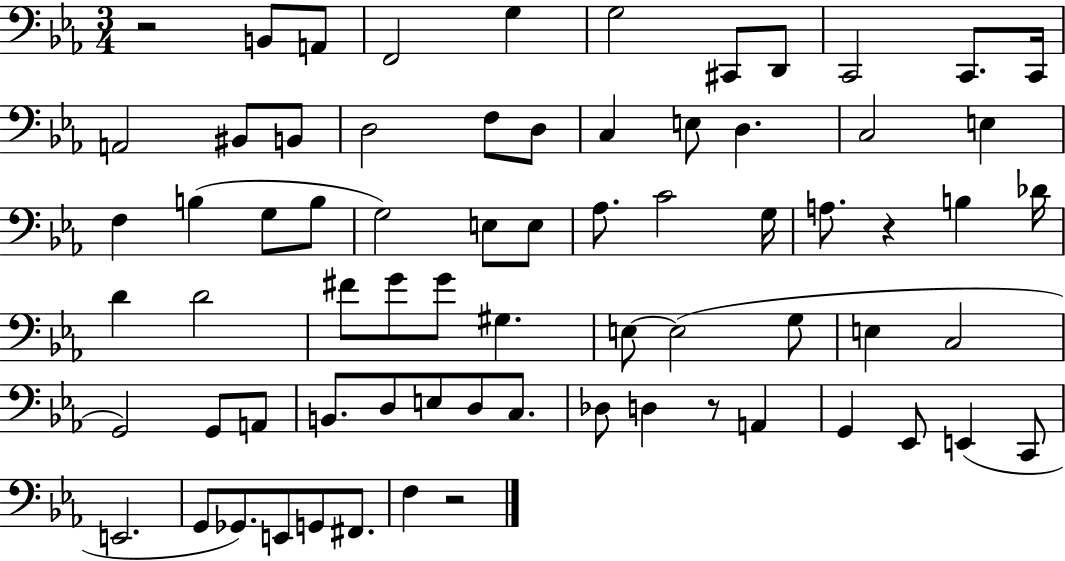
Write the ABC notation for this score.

X:1
T:
M:3/4
L:1/8
K:Eb clef=bass
z4 =B,, =A,, | F,,4 G,2 | G,4 ^C,, D,, | C,,4 C,,3/2 C,,/2 |
=A,,4 ^B,, =B,, | D,4 F, D, | C,2 =E, D,3 | C,4 =E,2 |
F,2 (=B,2 G, =B, | G,4) =E, =E, | A,3/2 C4 G,/2 | =A,3/2 z2 =B,2 _D/2 |
D2 D4 | ^F G G ^G,3 | =E,- (=E,4 G, | =E,2 C,4 |
G,,4) G,, =A,, | =B,,3/2 D, =E, D, C,3/2 | _D, =D,2 z =A,,2 | G,,2 E,, (=E,,2 C,, |
=E,,6 | G,, _G,,3/2) =E,, =G,, ^F,,3/2 | F,2 z4 |]